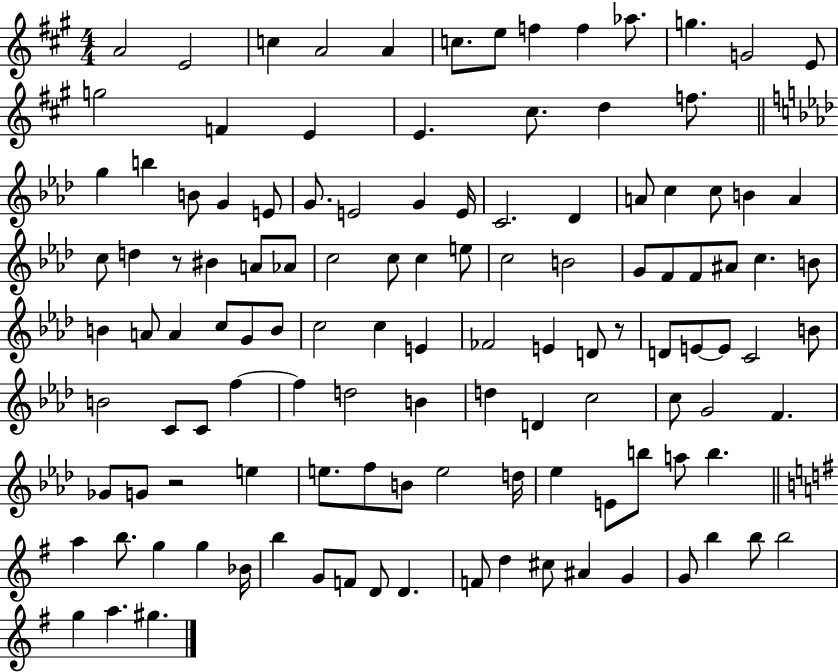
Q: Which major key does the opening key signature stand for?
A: A major